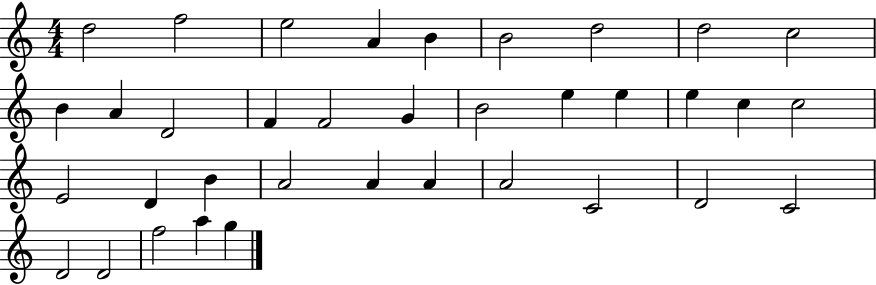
D5/h F5/h E5/h A4/q B4/q B4/h D5/h D5/h C5/h B4/q A4/q D4/h F4/q F4/h G4/q B4/h E5/q E5/q E5/q C5/q C5/h E4/h D4/q B4/q A4/h A4/q A4/q A4/h C4/h D4/h C4/h D4/h D4/h F5/h A5/q G5/q